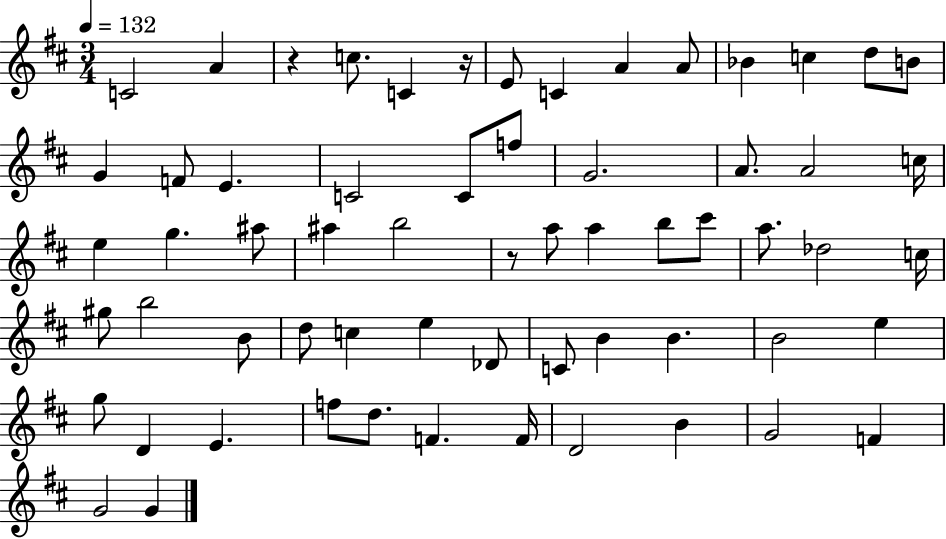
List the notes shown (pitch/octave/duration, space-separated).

C4/h A4/q R/q C5/e. C4/q R/s E4/e C4/q A4/q A4/e Bb4/q C5/q D5/e B4/e G4/q F4/e E4/q. C4/h C4/e F5/e G4/h. A4/e. A4/h C5/s E5/q G5/q. A#5/e A#5/q B5/h R/e A5/e A5/q B5/e C#6/e A5/e. Db5/h C5/s G#5/e B5/h B4/e D5/e C5/q E5/q Db4/e C4/e B4/q B4/q. B4/h E5/q G5/e D4/q E4/q. F5/e D5/e. F4/q. F4/s D4/h B4/q G4/h F4/q G4/h G4/q